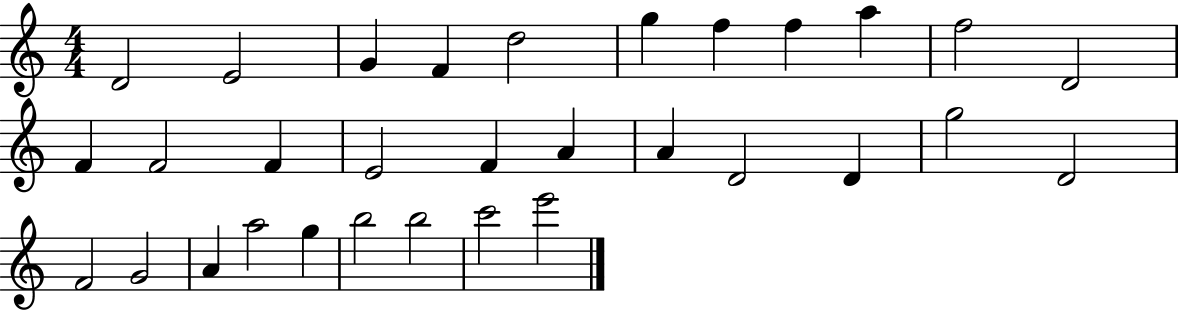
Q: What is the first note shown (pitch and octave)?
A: D4